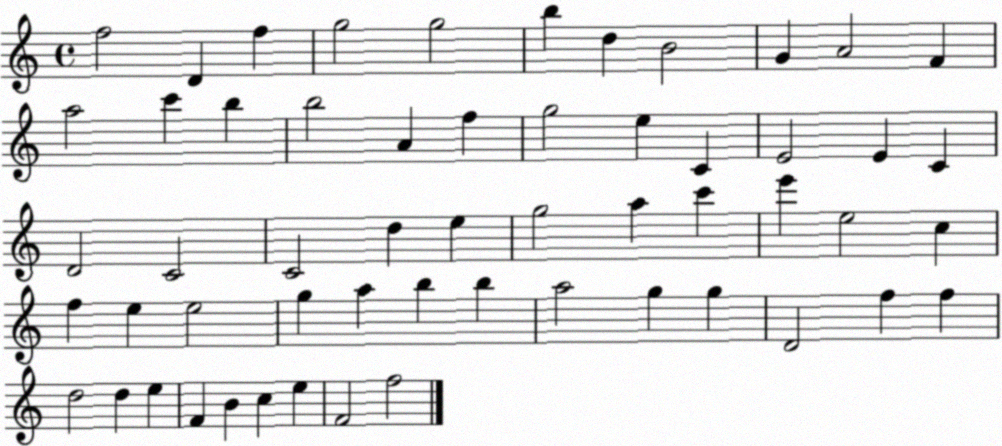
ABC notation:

X:1
T:
M:C
L:1/8
K:C
f4 D2 f2 | g4 g4 | b2 d2 B4 | G2 A4 F2 |
a4 c'2 b2 | b4 A2 f2 | g4 e2 C2 | E4 E2 C2 |
D4 C4 | C4 d2 e2 | g4 a2 c'2 | e'2 e4 c2 |
f2 e2 e4 | g2 a2 b2 b2 | a4 g2 g2 | D4 f2 f2 |
d4 d2 e2 | F2 B2 c2 e2 | F4 f4 |]